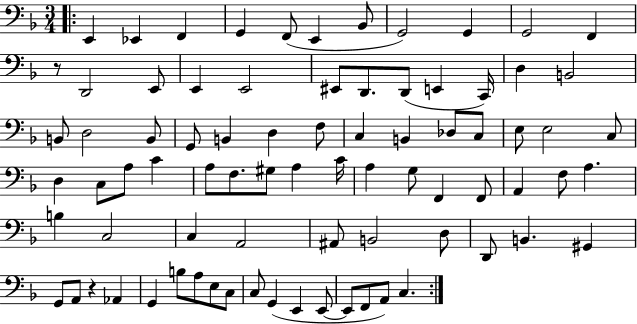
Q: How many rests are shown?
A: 2